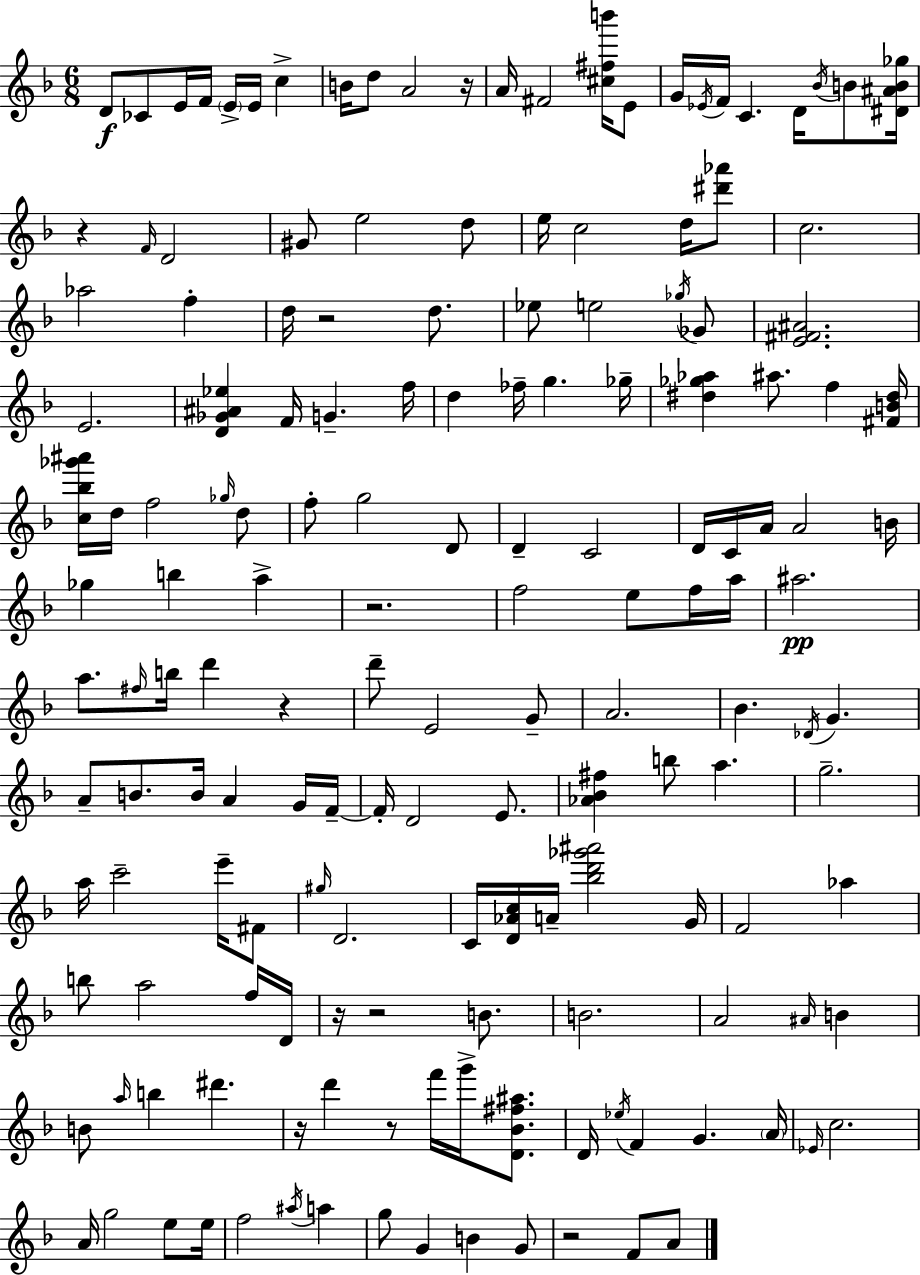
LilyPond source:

{
  \clef treble
  \numericTimeSignature
  \time 6/8
  \key f \major
  d'8\f ces'8 e'16 f'16 \parenthesize e'16-> e'16 c''4-> | b'16 d''8 a'2 r16 | a'16 fis'2 <cis'' fis'' b'''>16 e'8 | g'16 \acciaccatura { ees'16 } f'16 c'4. d'16 \acciaccatura { bes'16 } b'8 <dis' ais' b' ges''>16 | \break r4 \grace { f'16 } d'2 | gis'8 e''2 d''8 | e''16 c''2 d''16 <dis''' aes'''>8 | c''2. | \break aes''2 f''4-. | d''16 r2 d''8. | ees''8 e''2 \acciaccatura { ges''16 } ges'8 | <e' fis' ais'>2. | \break e'2. | <d' ges' ais' ees''>4 f'16 g'4.-- f''16 | d''4 fes''16-- g''4. ges''16-- | <dis'' ges'' aes''>4 ais''8. f''4 <fis' b' dis''>16 | \break <c'' bes'' ges''' ais'''>16 d''16 f''2 \grace { ges''16 } d''8 | f''8-. g''2 d'8 | d'4-- c'2 | d'16 c'16 a'16 a'2 b'16 | \break ges''4 b''4 a''4-> | r2. | f''2 e''8 f''16 a''16 | ais''2.\pp | \break a''8. \grace { fis''16 } b''16 d'''4 r4 | d'''8-- e'2 g'8-- | a'2. | bes'4. \acciaccatura { des'16 } g'4. | \break a'8-- b'8. b'16 a'4 g'16 f'16--~ | f'16-. d'2 e'8. | <aes' bes' fis''>4 b''8 a''4. | g''2.-- | \break a''16 c'''2-- e'''16-- fis'8 | \grace { gis''16 } d'2. | c'16 <d' aes' c''>16 a'16-- <bes'' d''' ges''' ais'''>2 g'16 | f'2 aes''4 | \break b''8 a''2 f''16 d'16 | r16 r2 b'8. | b'2. | a'2 \grace { ais'16 } b'4 | \break b'8 \grace { a''16 } b''4 dis'''4. | r16 d'''4 r8 f'''16 g'''16-> <d' bes' fis'' ais''>8. | d'16 \acciaccatura { ees''16 } f'4 g'4. \parenthesize a'16 | \grace { ees'16 } c''2. | \break a'16 g''2 e''8 e''16 | f''2 \acciaccatura { ais''16 } a''4 | g''8 g'4 b'4 g'8 | r2 f'8 a'8 | \break \bar "|."
}